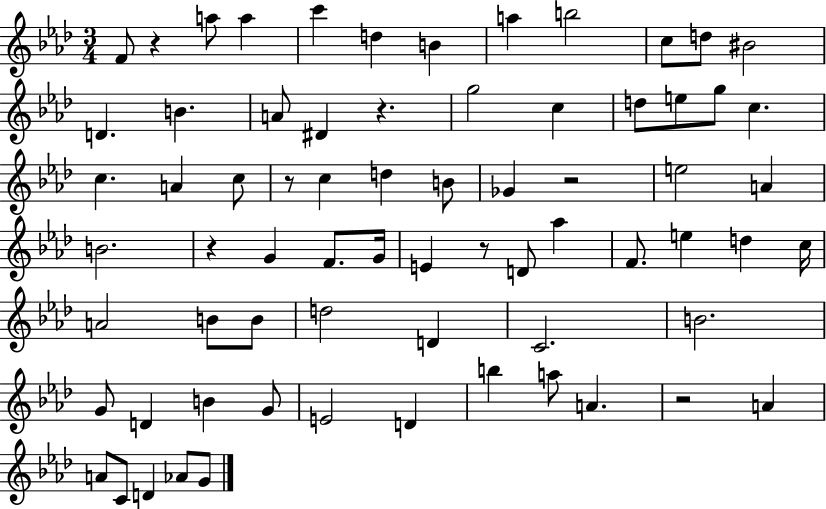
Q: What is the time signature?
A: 3/4